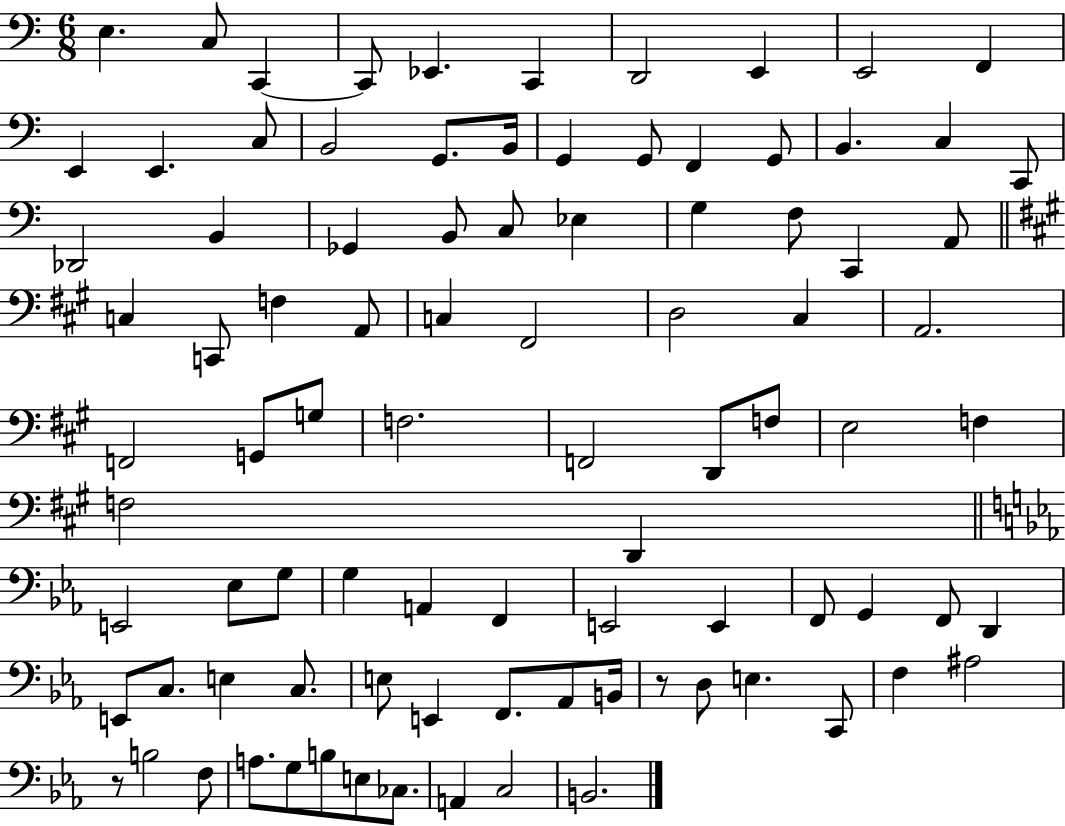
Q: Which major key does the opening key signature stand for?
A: C major